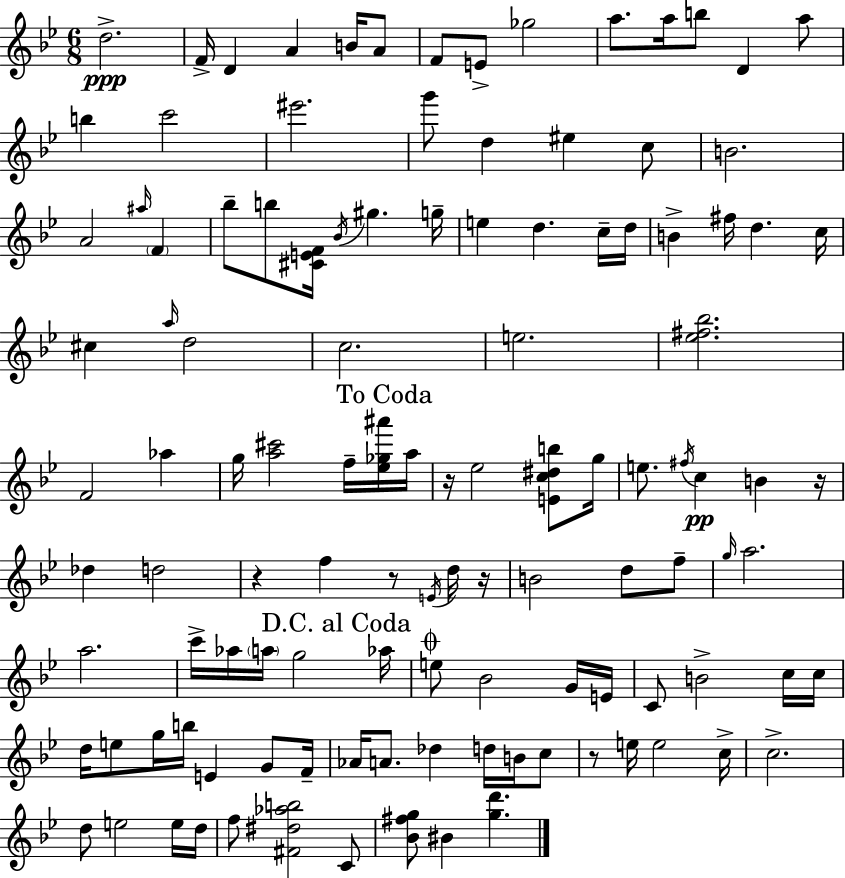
{
  \clef treble
  \numericTimeSignature
  \time 6/8
  \key g \minor
  d''2.->\ppp | f'16-> d'4 a'4 b'16 a'8 | f'8 e'8-> ges''2 | a''8. a''16 b''8 d'4 a''8 | \break b''4 c'''2 | eis'''2. | g'''8 d''4 eis''4 c''8 | b'2. | \break a'2 \grace { ais''16 } \parenthesize f'4 | bes''8-- b''8 <cis' e' f'>16 \acciaccatura { bes'16 } gis''4. g''16-- | e''4 d''4. c''16-- d''16 | b'4-> fis''16 d''4. c''16 | \break cis''4 \grace { a''16 } d''2 | c''2. | e''2. | <ees'' fis'' bes''>2. | \break f'2 aes''4 | g''16 <a'' cis'''>2 f''16-- <ees'' ges'' ais'''>16 a''16 | \once \override Score.RehearsalMark.break-visibility = #begin-of-line-invisible \once \override Score.RehearsalMark.self-alignment-X = #RIGHT \mark "To Coda" r16 ees''2 <e' c'' dis'' b''>8 g''16 | e''8. \acciaccatura { fis''16 } c''4\pp b'4 r16 | \break des''4 d''2 | r4 f''4 r8 \acciaccatura { e'16 } d''16 r16 | b'2 d''8 f''8-- | \grace { g''16 } a''2. | \break a''2. | c'''16-> aes''16 \parenthesize a''16 g''2 aes''16 | \once \override Score.RehearsalMark.break-visibility = #begin-of-line-invisible \once \override Score.RehearsalMark.self-alignment-X = #RIGHT \mark "D.C. al Coda" <>^\markup { \musicglyph "scripts.coda" } e''8 bes'2 g'16 e'16 | c'8 b'2-> c''16 c''16 | \break d''16 e''8 g''16 b''16 e'4 g'8 f'16-- | aes'16 a'8. des''4 d''16 b'16 c''8 | r8 e''16 e''2 c''16-> | c''2.-> | \break d''8 e''2 e''16 d''16 | f''8 <fis' dis'' aes'' b''>2 c'8 | <bes' fis'' g''>8 bis'4 <g'' d'''>4. | \bar "|."
}